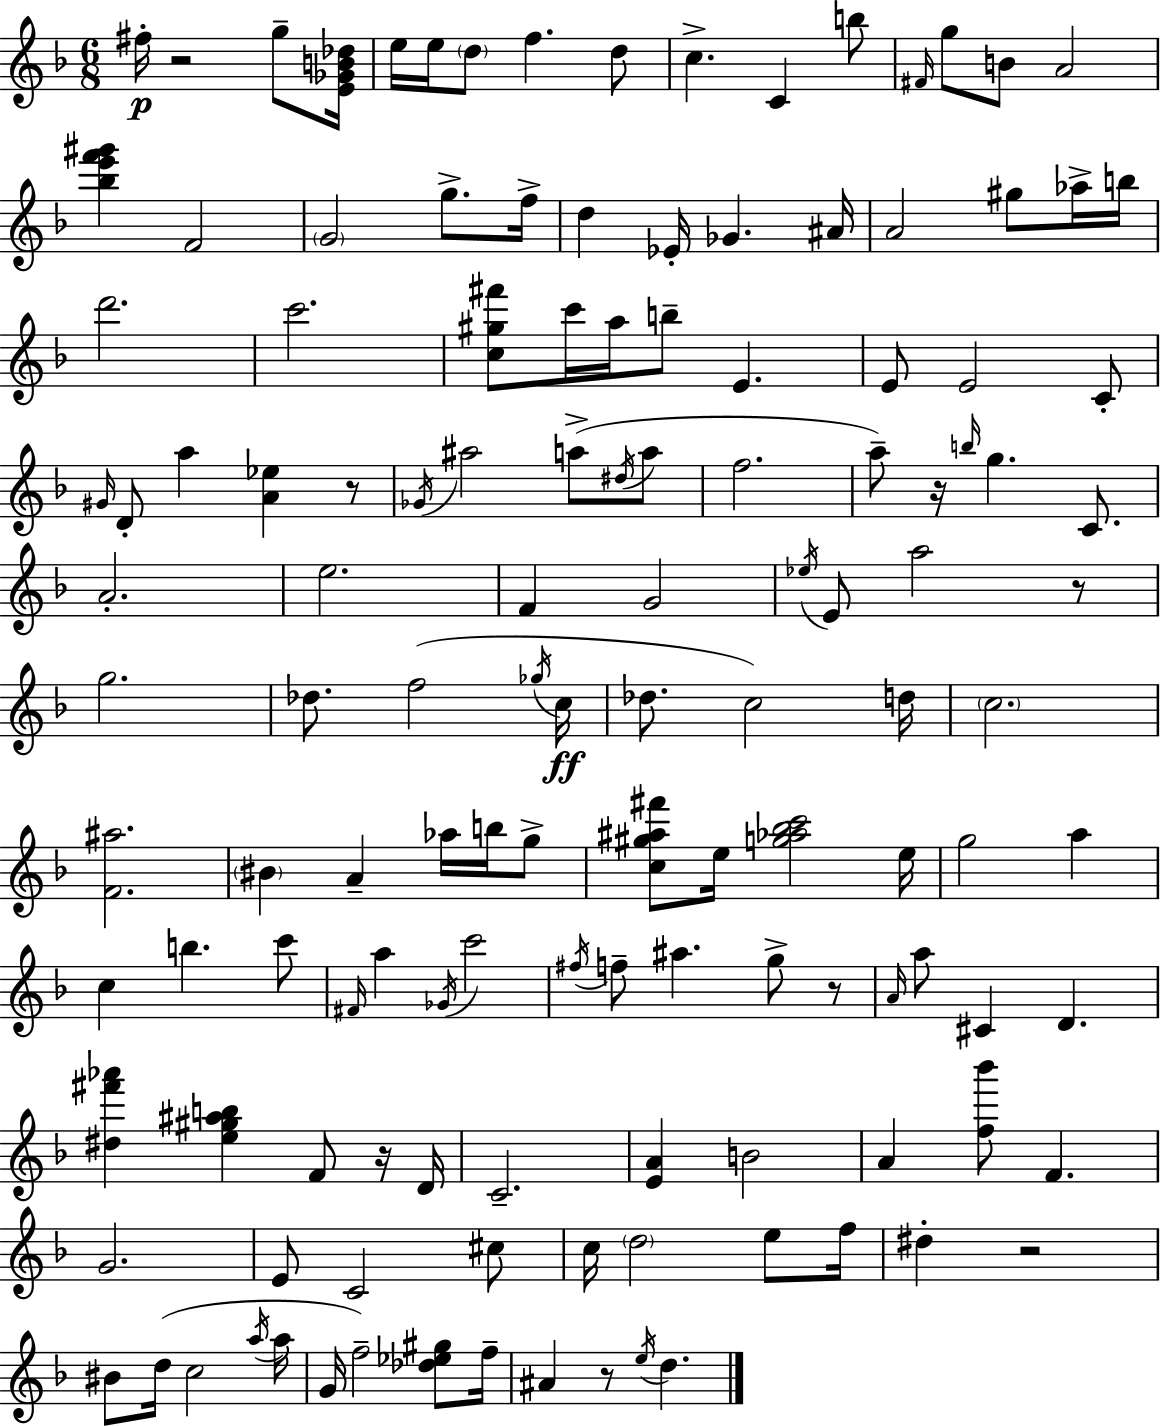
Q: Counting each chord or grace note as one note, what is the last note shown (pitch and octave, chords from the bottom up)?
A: D5